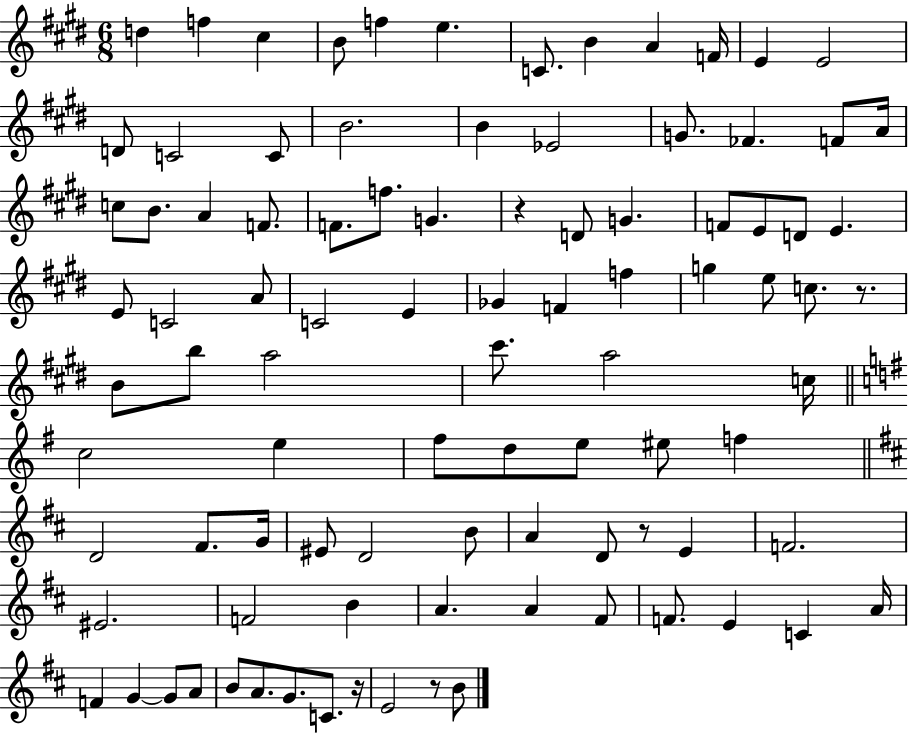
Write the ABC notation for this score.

X:1
T:
M:6/8
L:1/8
K:E
=d2 =f2 c2 | B =f2 e3 | =C3/2 B2 A2 =F/2 | E2 E4 |
=D =C4 =C | B6 | B2 _E4 | =G3/2 _F3 =F A/2 |
=c B3/2 A2 =F3/2 | =F3/2 =f3/2 =G3 | z2 =D =G3 | =F E =D E3 |
E =C4 A | =C4 E2 | _G2 =F2 =f2 | =g2 e =c3/2 z3/2 |
B b a4 | c'3/2 a4 =c/2 ||
K:Em
c4 e2 | f d e ^e =f2 ||
K:D
D4 F3/2 G/2 | ^E D4 B | A2 D z E2 | =F6 |
^E6 | =F4 B2 | A3 A2 F | =F3/2 E2 =C2 A/2 |
=F2 G2- G A | B A3/2 G3/2 =C3/2 z/2 | E4 z B |]